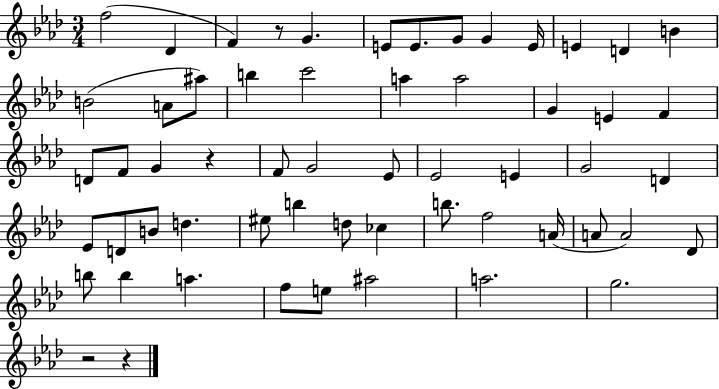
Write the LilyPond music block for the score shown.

{
  \clef treble
  \numericTimeSignature
  \time 3/4
  \key aes \major
  f''2( des'4 | f'4) r8 g'4. | e'8 e'8. g'8 g'4 e'16 | e'4 d'4 b'4 | \break b'2( a'8 ais''8) | b''4 c'''2 | a''4 a''2 | g'4 e'4 f'4 | \break d'8 f'8 g'4 r4 | f'8 g'2 ees'8 | ees'2 e'4 | g'2 d'4 | \break ees'8 d'8 b'8 d''4. | eis''8 b''4 d''8 ces''4 | b''8. f''2 a'16( | a'8 a'2) des'8 | \break b''8 b''4 a''4. | f''8 e''8 ais''2 | a''2. | g''2. | \break r2 r4 | \bar "|."
}